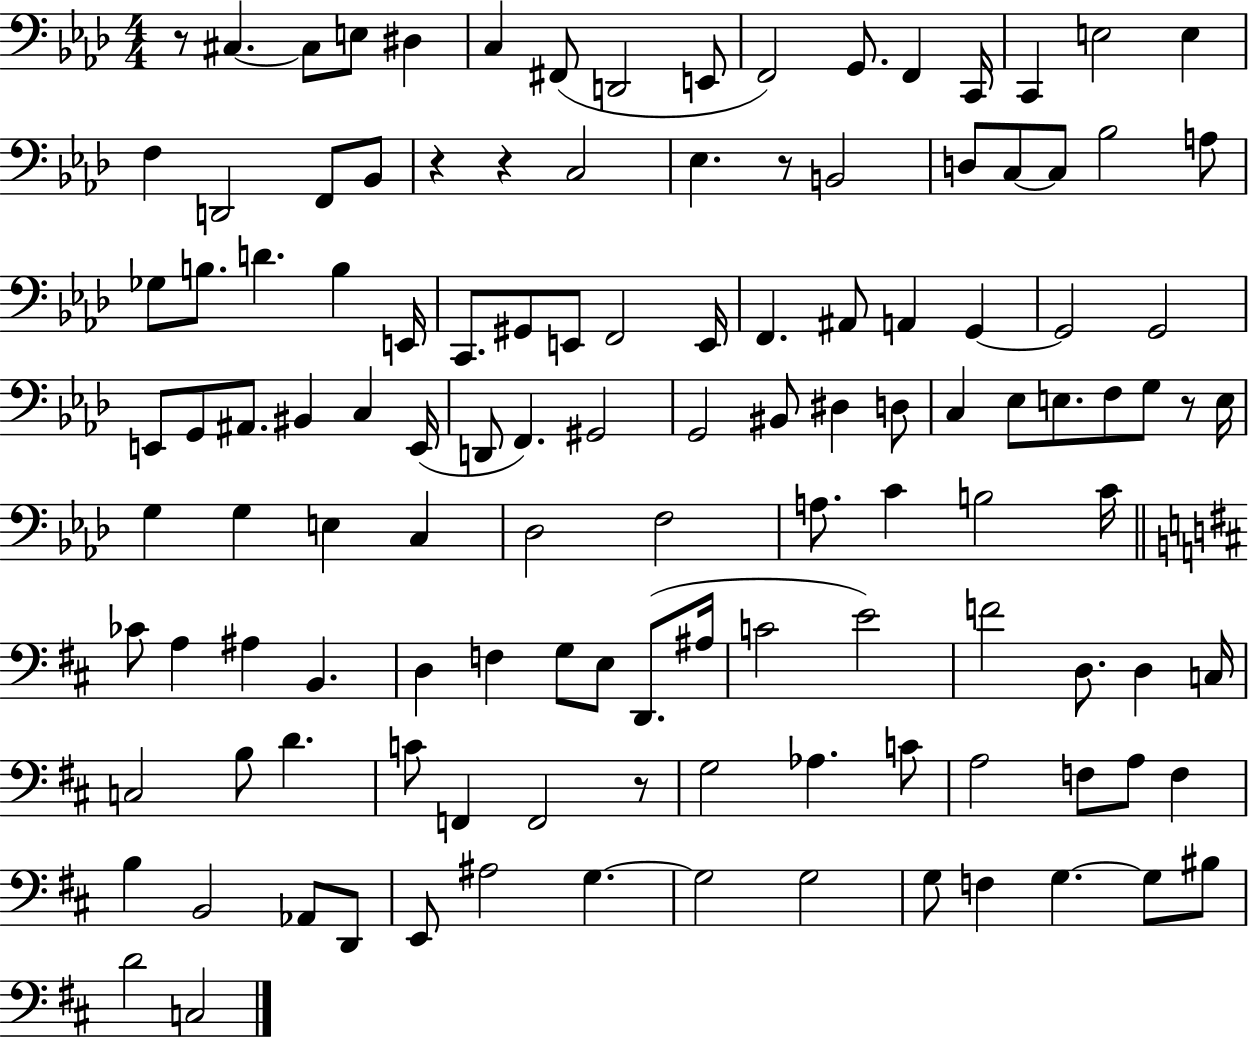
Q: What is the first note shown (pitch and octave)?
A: C#3